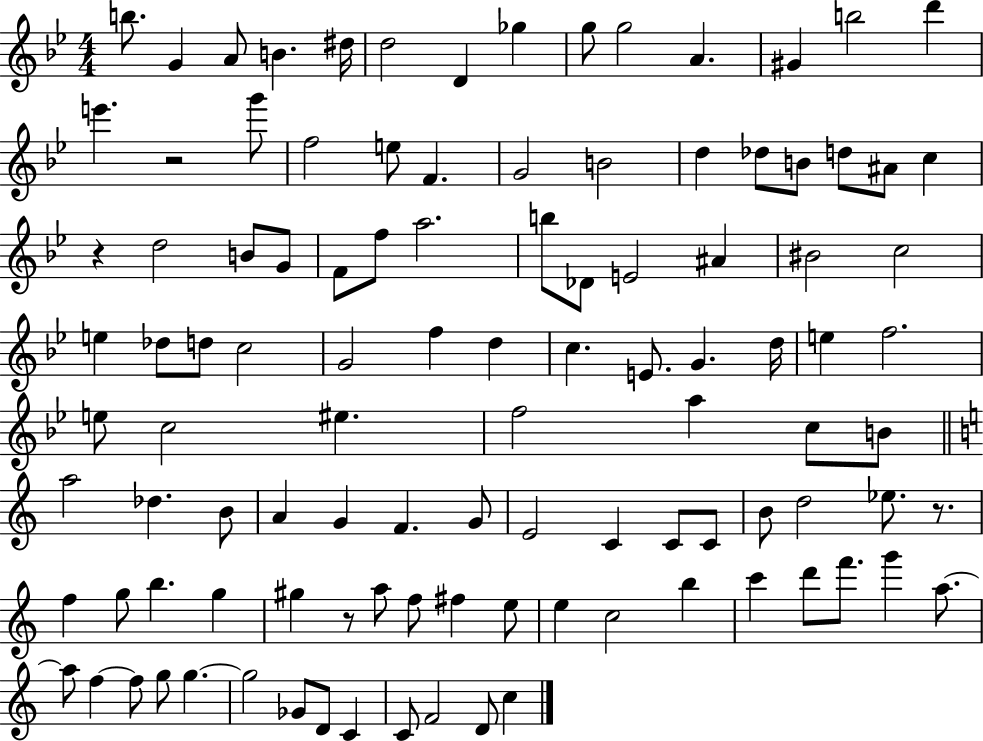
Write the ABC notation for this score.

X:1
T:
M:4/4
L:1/8
K:Bb
=b3/2 G2 A =B3 ^d/2 | d4 D2 _g2 | g g4 A3 | ^G2 =b4 d'2 |
=e'3 z4 g' | f4 =e F3 | G4 =B4 | d2 _d =B =d ^A c2 |
z2 d4 =B G | F f a6 | =b _D =E4 ^A2 | ^B4 c4 |
=e2 _d =d c4 | G4 f2 d2 | c3 =E3/2 G3 d/2 | =e2 f6 |
=e c4 ^e3 | f4 a2 c =B ||
K:Am
a4 _d3 B | A2 G2 F3 G | E4 C2 C C | B d4 _e3/2 z3/2 |
f2 g b3 g2 | ^g2 z a f ^f2 e | e2 c4 b2 | c'2 d' f'3/2 g'2 a3/2- |
a f2- f g g3- | g4 _G D C2 | C F4 D c2 |]